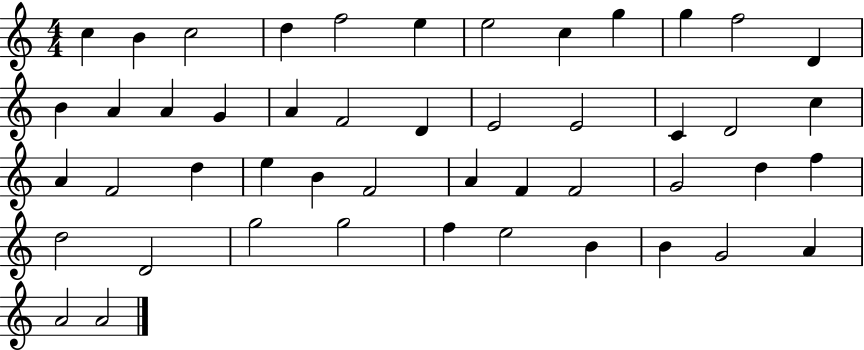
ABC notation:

X:1
T:
M:4/4
L:1/8
K:C
c2 B2 c4 | d2 f4 e2 | e4 c2 g2 | g2 f4 D2 |
B2 A2 A2 G2 | A2 F4 D2 | E4 E4 | C2 D4 c2 |
A2 F4 d2 | e2 B2 F4 | A2 F2 F4 | G4 d2 f2 |
d4 D4 | g4 g4 | f2 e4 B2 | B2 G4 A2 |
A4 A4 |]